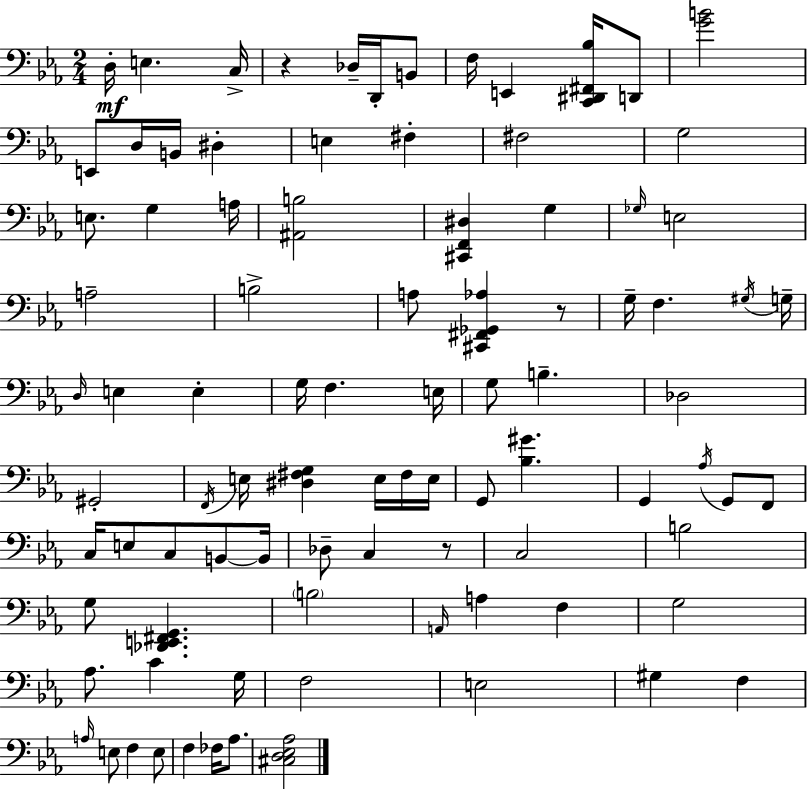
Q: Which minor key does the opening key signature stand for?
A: C minor